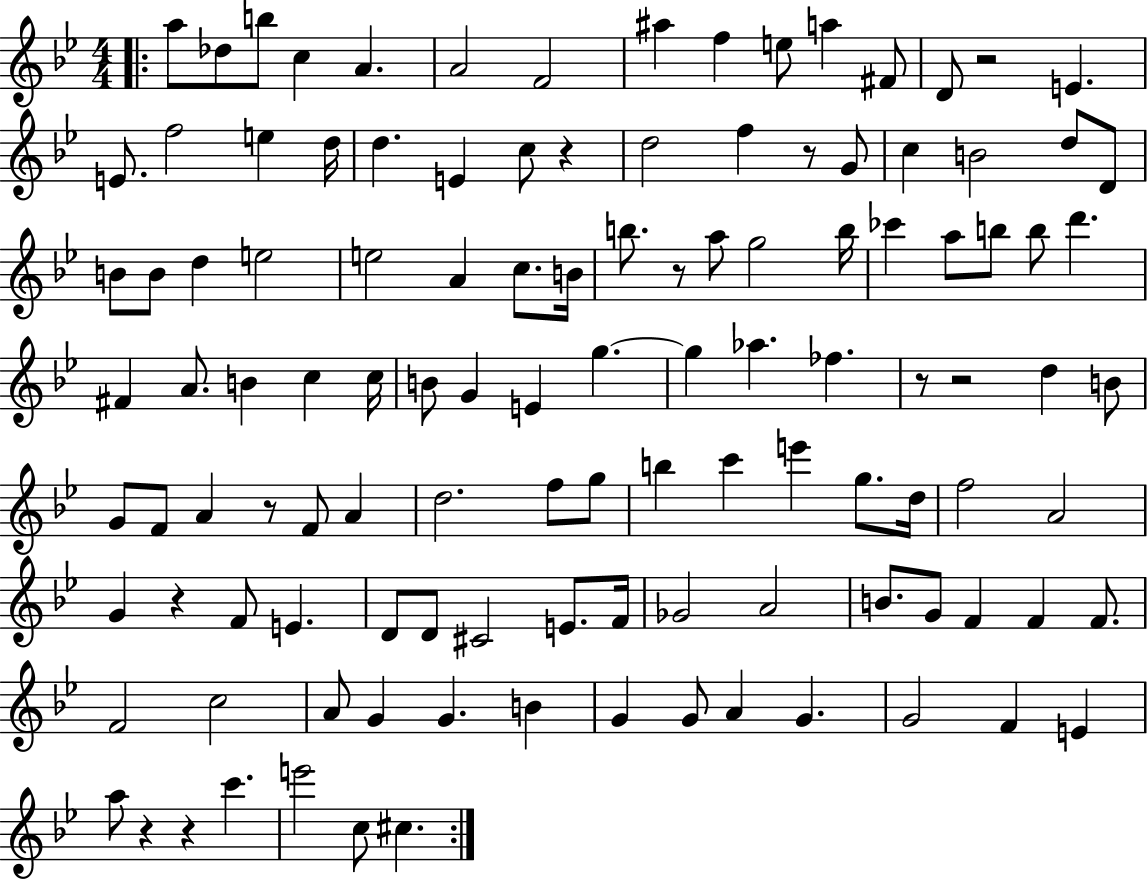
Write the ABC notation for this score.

X:1
T:
M:4/4
L:1/8
K:Bb
|: a _d =b c2 A3 | A4 F4 | ^a2 f2 =e =a2 ^F | D z4 =E3 |
=E3/2 f4 =e2 d/2 | d3 =E2 c z2 | d4 f2 z G | c2 =B4 d D |
=B =B d2 =e4 | =e4 A2 c3/2 =B/2 | =b3/2 z a g4 =b/2 | _c'2 a =b =b d'3 |
^F2 A3/2 =B2 c2 c/2 | =B G2 =E2 g3- | g2 _a3 _f3 | z z4 d2 =B |
G F A2 z F A2 | d6 f g | =b2 c'2 =e'2 g3/2 d/2 | f4 A4 |
G2 z2 F =E3 | D D ^C4 =E3/2 F/2 | _G4 A4 | =B3/2 G F2 F2 F3/2 |
F4 c4 | A G2 G3 =B2 | G2 G A2 G3 | G4 F2 =E2 |
a z2 z2 c'3 | =e'4 c ^c3 :|